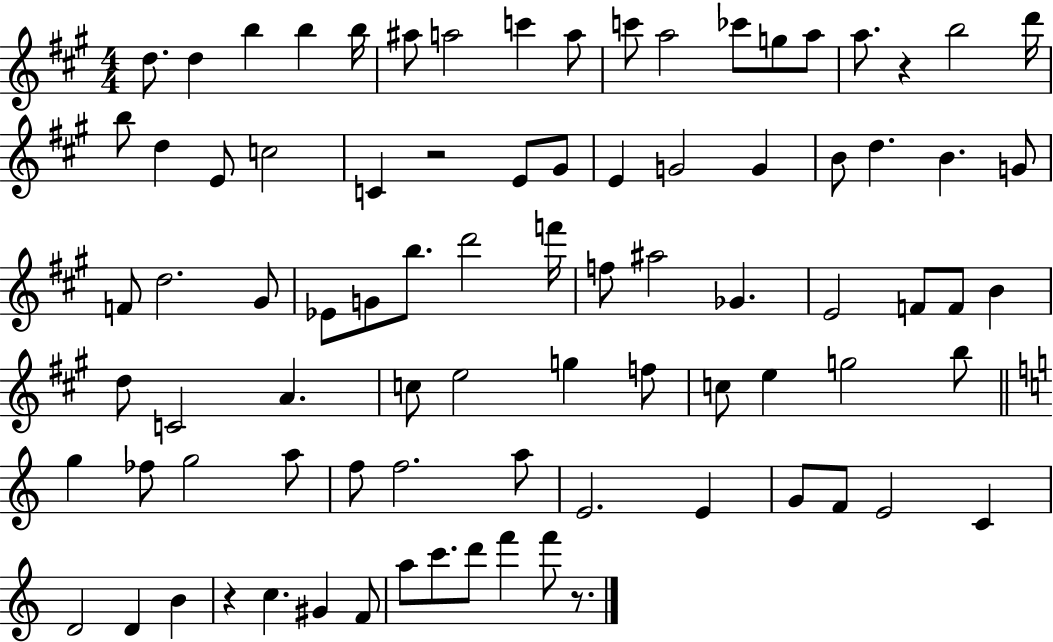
{
  \clef treble
  \numericTimeSignature
  \time 4/4
  \key a \major
  d''8. d''4 b''4 b''4 b''16 | ais''8 a''2 c'''4 a''8 | c'''8 a''2 ces'''8 g''8 a''8 | a''8. r4 b''2 d'''16 | \break b''8 d''4 e'8 c''2 | c'4 r2 e'8 gis'8 | e'4 g'2 g'4 | b'8 d''4. b'4. g'8 | \break f'8 d''2. gis'8 | ees'8 g'8 b''8. d'''2 f'''16 | f''8 ais''2 ges'4. | e'2 f'8 f'8 b'4 | \break d''8 c'2 a'4. | c''8 e''2 g''4 f''8 | c''8 e''4 g''2 b''8 | \bar "||" \break \key c \major g''4 fes''8 g''2 a''8 | f''8 f''2. a''8 | e'2. e'4 | g'8 f'8 e'2 c'4 | \break d'2 d'4 b'4 | r4 c''4. gis'4 f'8 | a''8 c'''8. d'''8 f'''4 f'''8 r8. | \bar "|."
}